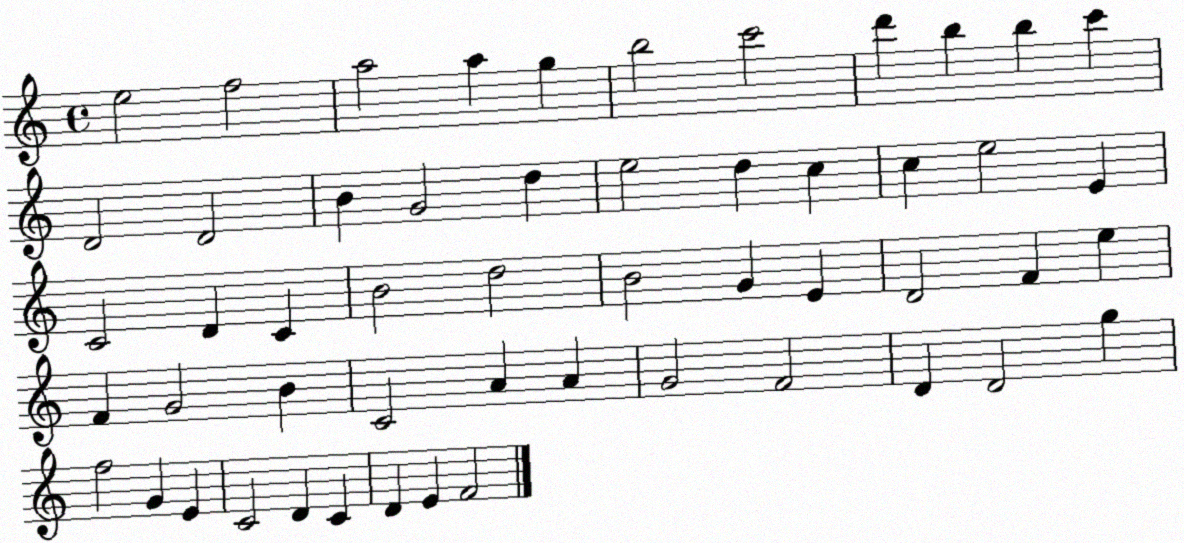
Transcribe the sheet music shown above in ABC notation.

X:1
T:
M:C
L:1/8
K:C
e4 f4 | a4 a2 g2 | b4 c'4 | d'2 b2 b2 c'2 |
D4 D4 | B2 G4 d2 | e4 d2 c2 | c2 e4 E2 |
C4 D2 C2 | B4 d4 | B4 G2 E2 | D4 F2 e2 |
F2 G4 B2 | C4 A2 A2 | G4 F4 | D2 D4 g2 |
f4 G2 E2 | C4 D2 C2 | D2 E2 F4 |]